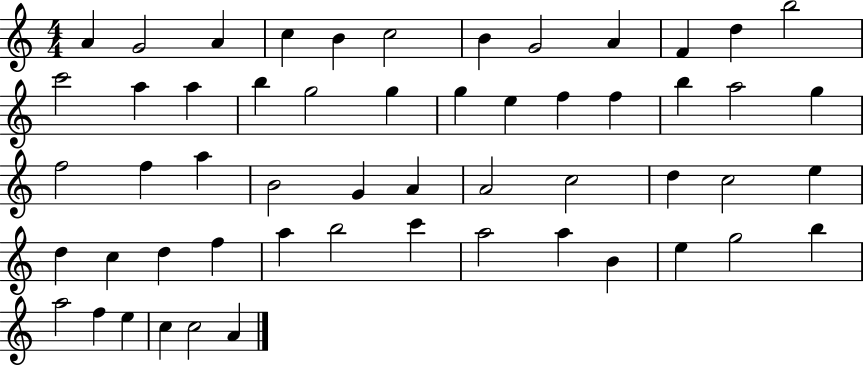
{
  \clef treble
  \numericTimeSignature
  \time 4/4
  \key c \major
  a'4 g'2 a'4 | c''4 b'4 c''2 | b'4 g'2 a'4 | f'4 d''4 b''2 | \break c'''2 a''4 a''4 | b''4 g''2 g''4 | g''4 e''4 f''4 f''4 | b''4 a''2 g''4 | \break f''2 f''4 a''4 | b'2 g'4 a'4 | a'2 c''2 | d''4 c''2 e''4 | \break d''4 c''4 d''4 f''4 | a''4 b''2 c'''4 | a''2 a''4 b'4 | e''4 g''2 b''4 | \break a''2 f''4 e''4 | c''4 c''2 a'4 | \bar "|."
}